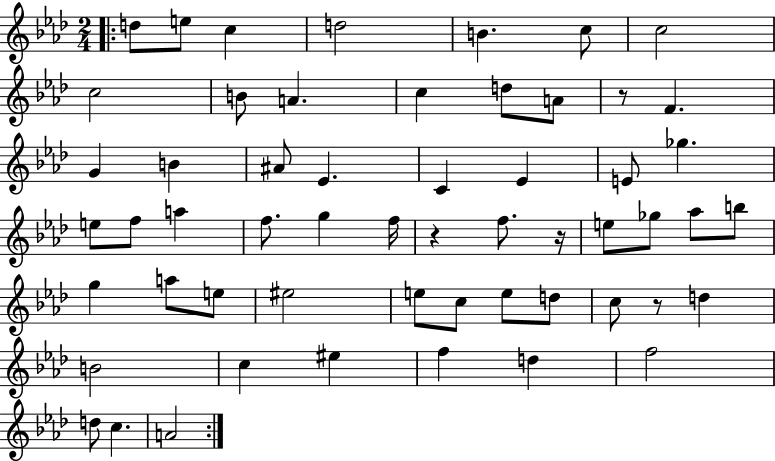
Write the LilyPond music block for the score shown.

{
  \clef treble
  \numericTimeSignature
  \time 2/4
  \key aes \major
  \repeat volta 2 { \bar ".|:" d''8 e''8 c''4 | d''2 | b'4. c''8 | c''2 | \break c''2 | b'8 a'4. | c''4 d''8 a'8 | r8 f'4. | \break g'4 b'4 | ais'8 ees'4. | c'4 ees'4 | e'8 ges''4. | \break e''8 f''8 a''4 | f''8. g''4 f''16 | r4 f''8. r16 | e''8 ges''8 aes''8 b''8 | \break g''4 a''8 e''8 | eis''2 | e''8 c''8 e''8 d''8 | c''8 r8 d''4 | \break b'2 | c''4 eis''4 | f''4 d''4 | f''2 | \break d''8 c''4. | a'2 | }
}